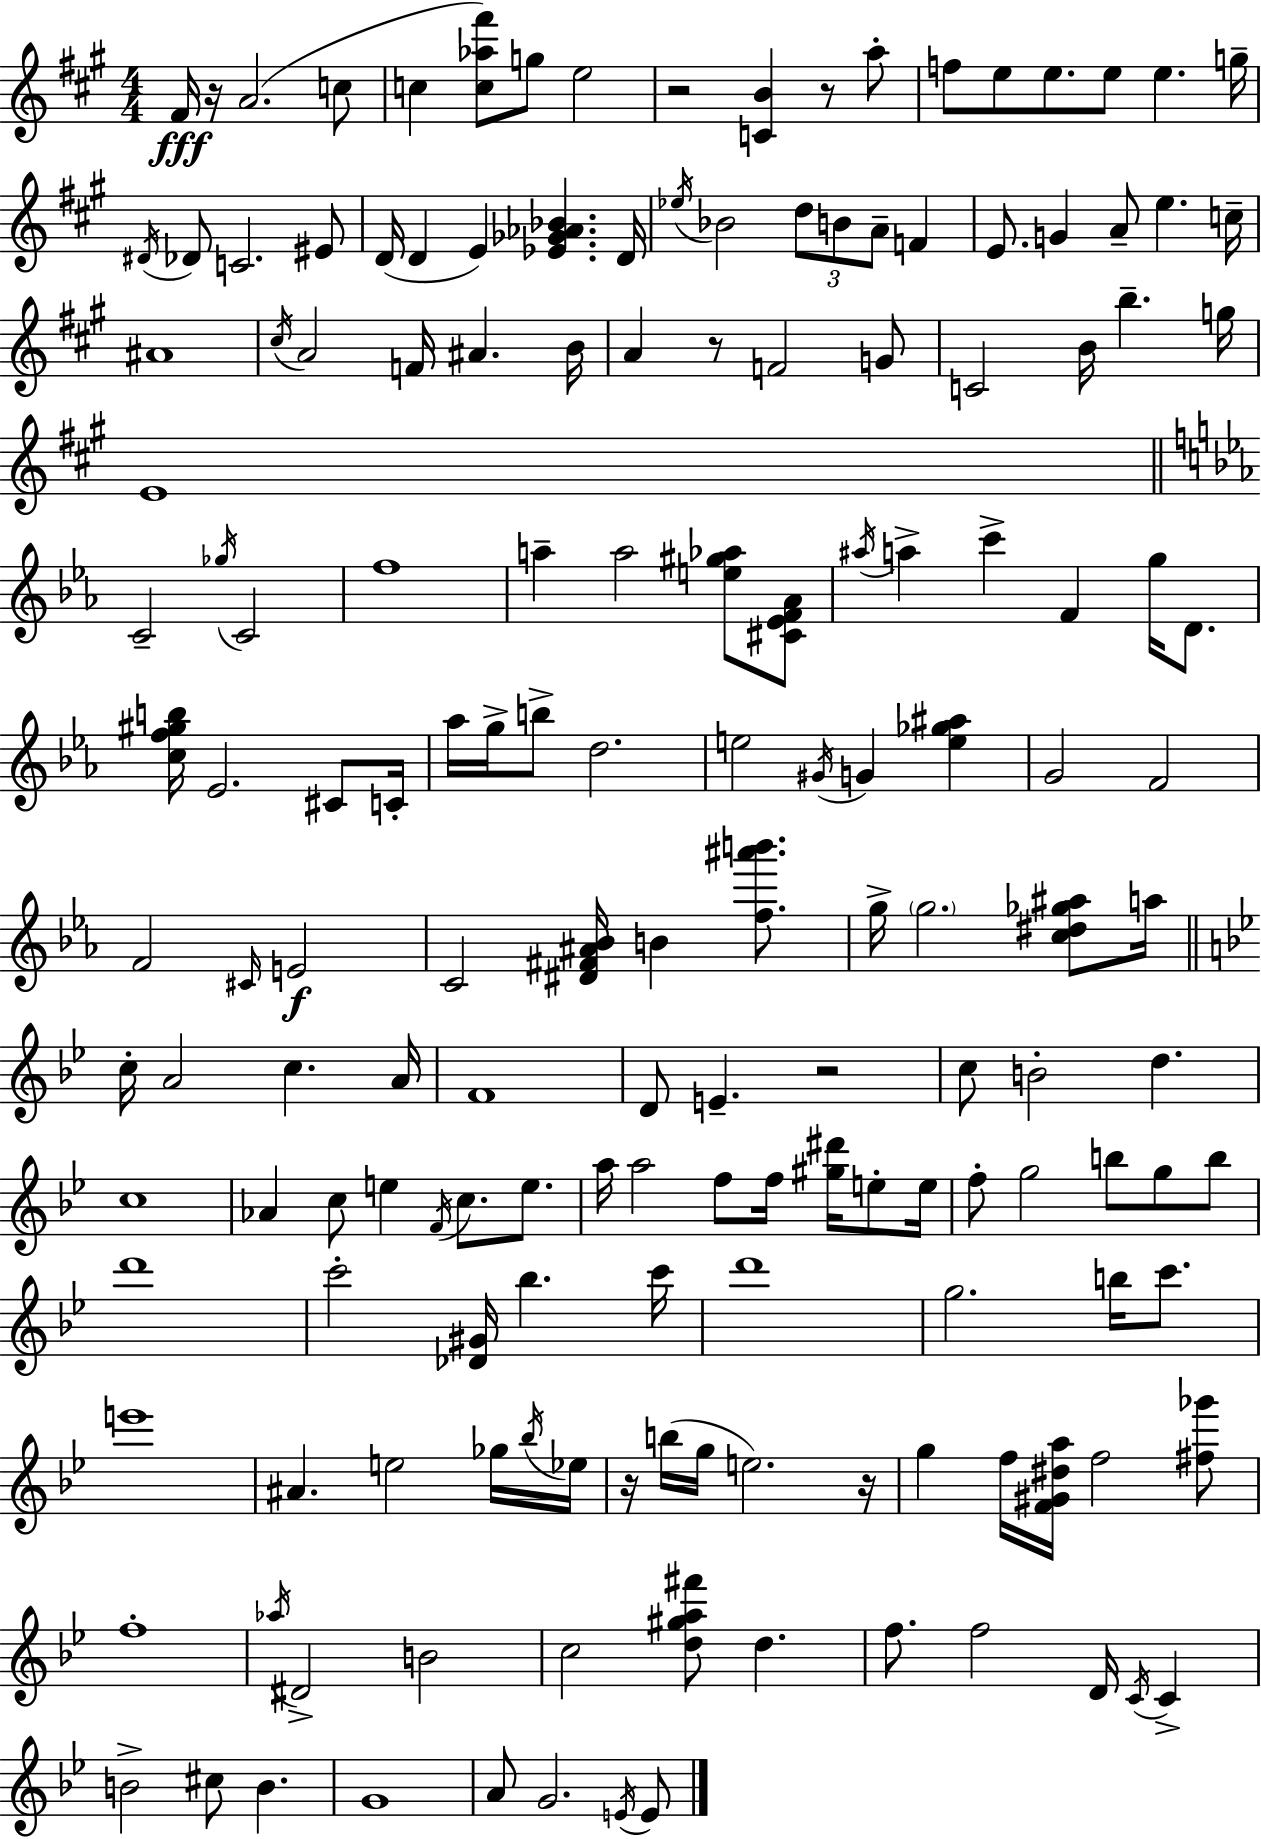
F#4/s R/s A4/h. C5/e C5/q [C5,Ab5,F#6]/e G5/e E5/h R/h [C4,B4]/q R/e A5/e F5/e E5/e E5/e. E5/e E5/q. G5/s {D#4/s} Db4/e C4/h. E#4/e D4/s D4/q E4/q [Eb4,Gb4,Ab4,Bb4]/q. D4/s {Eb5/s} Bb4/h 3(D5/e B4/e A4/e) F4/q E4/e. G4/q A4/e E5/q. C5/s A#4/w {C#5/s} A4/h F4/s A#4/q. B4/s A4/q R/e F4/h G4/e C4/h B4/s B5/q. G5/s E4/w C4/h {Gb5/s} C4/h F5/w A5/q A5/h [E5,G#5,Ab5]/e [C#4,Eb4,F4,Ab4]/e {A#5/s} A5/q C6/q F4/q G5/s D4/e. [C5,F5,G#5,B5]/s Eb4/h. C#4/e C4/s Ab5/s G5/s B5/e D5/h. E5/h {G#4/s} G4/q [E5,Gb5,A#5]/q G4/h F4/h F4/h {C#4/s} E4/h C4/h [D#4,F#4,A#4,Bb4]/s B4/q [F5,A#6,B6]/e. G5/s G5/h. [C5,D#5,Gb5,A#5]/e A5/s C5/s A4/h C5/q. A4/s F4/w D4/e E4/q. R/h C5/e B4/h D5/q. C5/w Ab4/q C5/e E5/q {F4/s} C5/e. E5/e. A5/s A5/h F5/e F5/s [G#5,D#6]/s E5/e E5/s F5/e G5/h B5/e G5/e B5/e D6/w C6/h [Db4,G#4]/s Bb5/q. C6/s D6/w G5/h. B5/s C6/e. E6/w A#4/q. E5/h Gb5/s {Bb5/s} Eb5/s R/s B5/s G5/s E5/h. R/s G5/q F5/s [F4,G#4,D#5,A5]/s F5/h [F#5,Gb6]/e F5/w {Ab5/s} D#4/h B4/h C5/h [D5,G#5,A5,F#6]/e D5/q. F5/e. F5/h D4/s {C4/s} C4/q B4/h C#5/e B4/q. G4/w A4/e G4/h. {E4/s} E4/e